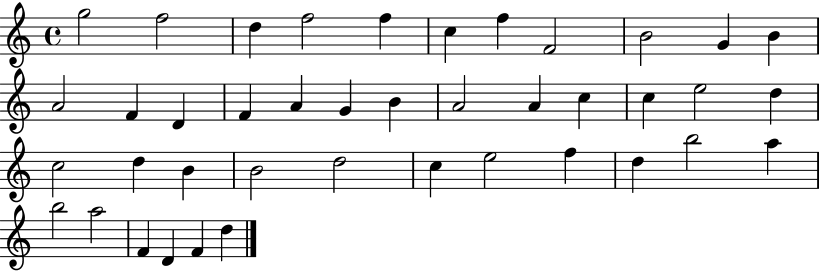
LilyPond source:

{
  \clef treble
  \time 4/4
  \defaultTimeSignature
  \key c \major
  g''2 f''2 | d''4 f''2 f''4 | c''4 f''4 f'2 | b'2 g'4 b'4 | \break a'2 f'4 d'4 | f'4 a'4 g'4 b'4 | a'2 a'4 c''4 | c''4 e''2 d''4 | \break c''2 d''4 b'4 | b'2 d''2 | c''4 e''2 f''4 | d''4 b''2 a''4 | \break b''2 a''2 | f'4 d'4 f'4 d''4 | \bar "|."
}